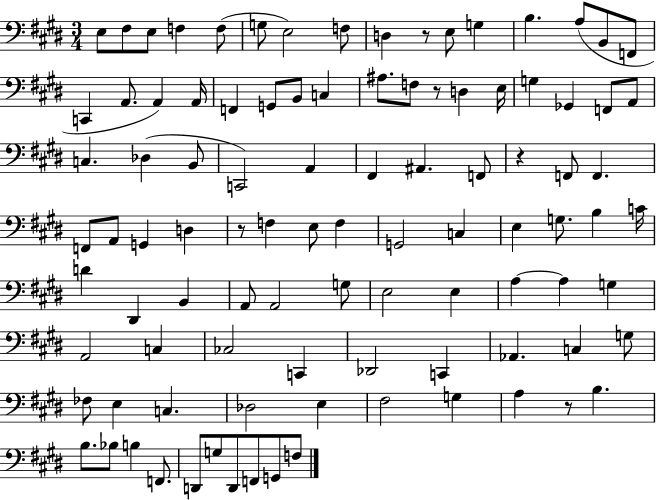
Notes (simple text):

E3/e F#3/e E3/e F3/q F3/e G3/e E3/h F3/e D3/q R/e E3/e G3/q B3/q. A3/e B2/e F2/e C2/q A2/e. A2/q A2/s F2/q G2/e B2/e C3/q A#3/e. F3/e R/e D3/q E3/s G3/q Gb2/q F2/e A2/e C3/q. Db3/q B2/e C2/h A2/q F#2/q A#2/q. F2/e R/q F2/e F2/q. F2/e A2/e G2/q D3/q R/e F3/q E3/e F3/q G2/h C3/q E3/q G3/e. B3/q C4/s D4/q D#2/q B2/q A2/e A2/h G3/e E3/h E3/q A3/q A3/q G3/q A2/h C3/q Cb3/h C2/q Db2/h C2/q Ab2/q. C3/q G3/e Fb3/e E3/q C3/q. Db3/h E3/q F#3/h G3/q A3/q R/e B3/q. B3/e. Bb3/e B3/q F2/e. D2/e G3/e D2/e F2/e G2/e F3/e